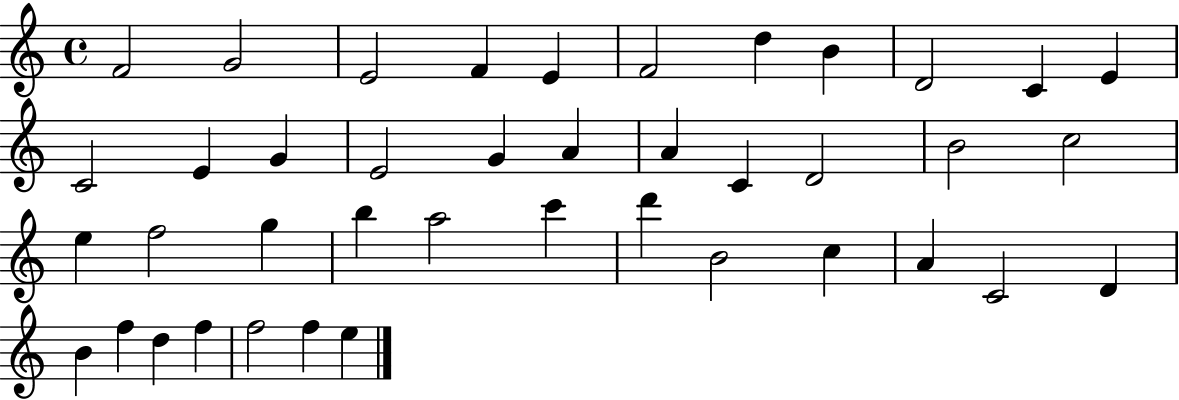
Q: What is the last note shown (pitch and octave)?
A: E5